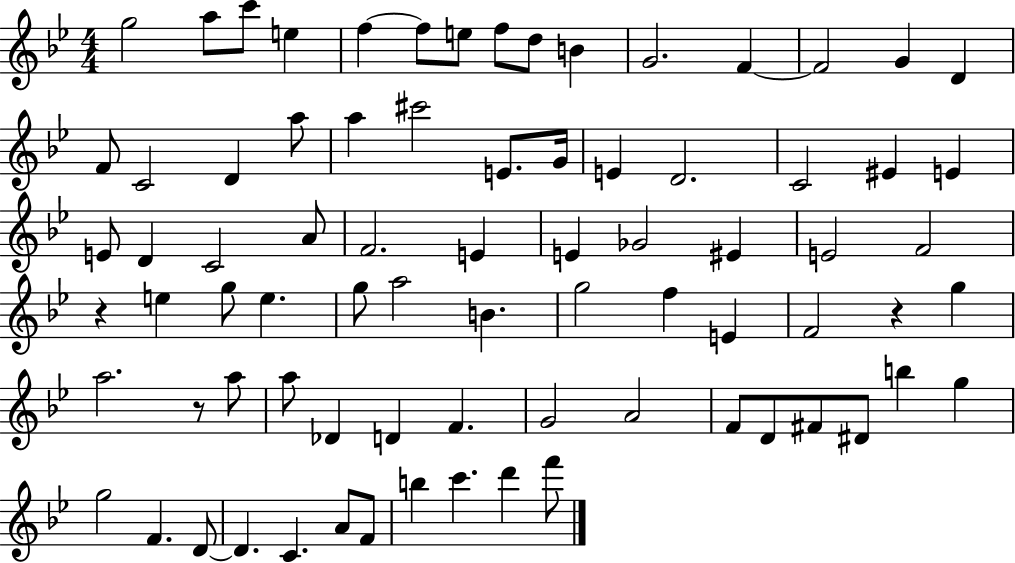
G5/h A5/e C6/e E5/q F5/q F5/e E5/e F5/e D5/e B4/q G4/h. F4/q F4/h G4/q D4/q F4/e C4/h D4/q A5/e A5/q C#6/h E4/e. G4/s E4/q D4/h. C4/h E#4/q E4/q E4/e D4/q C4/h A4/e F4/h. E4/q E4/q Gb4/h E#4/q E4/h F4/h R/q E5/q G5/e E5/q. G5/e A5/h B4/q. G5/h F5/q E4/q F4/h R/q G5/q A5/h. R/e A5/e A5/e Db4/q D4/q F4/q. G4/h A4/h F4/e D4/e F#4/e D#4/e B5/q G5/q G5/h F4/q. D4/e D4/q. C4/q. A4/e F4/e B5/q C6/q. D6/q F6/e